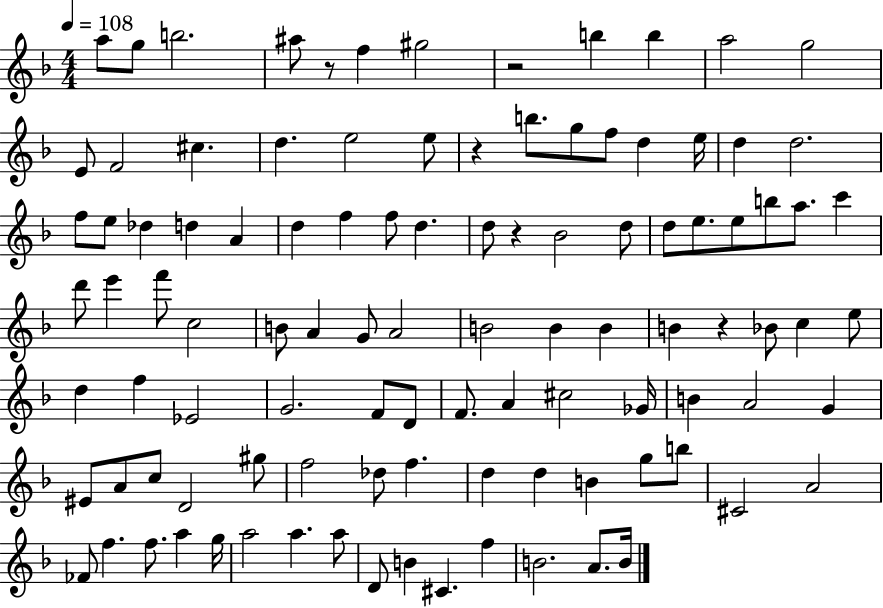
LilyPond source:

{
  \clef treble
  \numericTimeSignature
  \time 4/4
  \key f \major
  \tempo 4 = 108
  a''8 g''8 b''2. | ais''8 r8 f''4 gis''2 | r2 b''4 b''4 | a''2 g''2 | \break e'8 f'2 cis''4. | d''4. e''2 e''8 | r4 b''8. g''8 f''8 d''4 e''16 | d''4 d''2. | \break f''8 e''8 des''4 d''4 a'4 | d''4 f''4 f''8 d''4. | d''8 r4 bes'2 d''8 | d''8 e''8. e''8 b''8 a''8. c'''4 | \break d'''8 e'''4 f'''8 c''2 | b'8 a'4 g'8 a'2 | b'2 b'4 b'4 | b'4 r4 bes'8 c''4 e''8 | \break d''4 f''4 ees'2 | g'2. f'8 d'8 | f'8. a'4 cis''2 ges'16 | b'4 a'2 g'4 | \break eis'8 a'8 c''8 d'2 gis''8 | f''2 des''8 f''4. | d''4 d''4 b'4 g''8 b''8 | cis'2 a'2 | \break fes'8 f''4. f''8. a''4 g''16 | a''2 a''4. a''8 | d'8 b'4 cis'4. f''4 | b'2. a'8. b'16 | \break \bar "|."
}